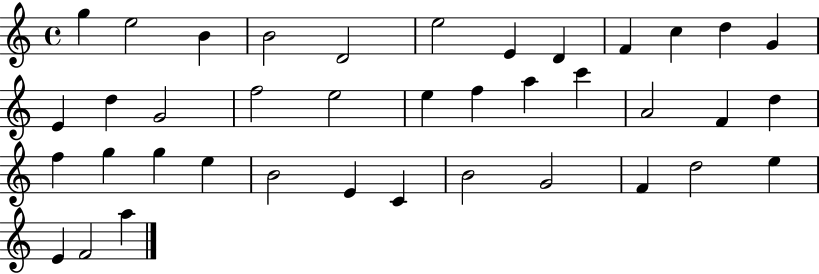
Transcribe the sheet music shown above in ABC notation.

X:1
T:
M:C
L:1/8
K:C
g2 e4 B2 | B4 D4 | e4 E2 D2 | F2 c2 d2 G2 |
E2 d2 G4 | f4 e4 | e2 f2 a2 c'2 | A4 F2 d2 |
f2 g2 g2 e2 | B4 E2 C2 | B4 G4 | F2 d4 e2 |
E2 F4 a2 |]